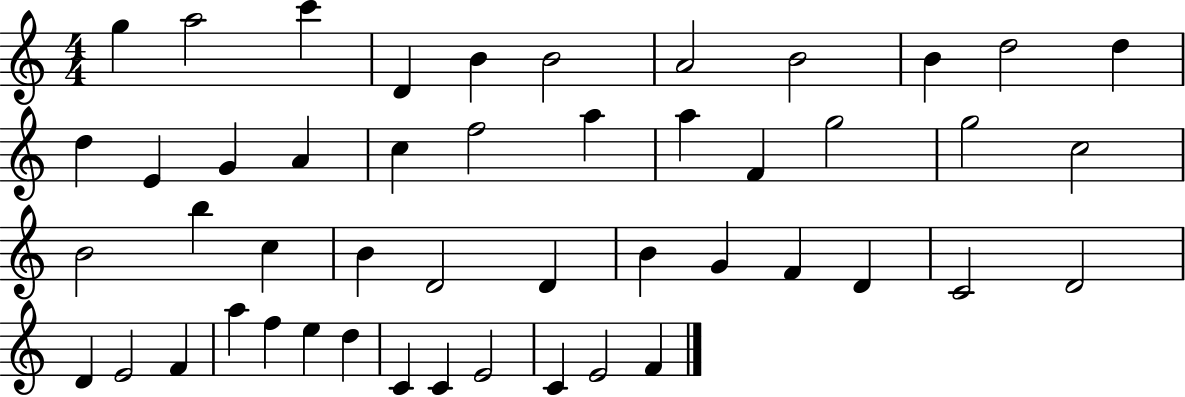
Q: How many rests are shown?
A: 0